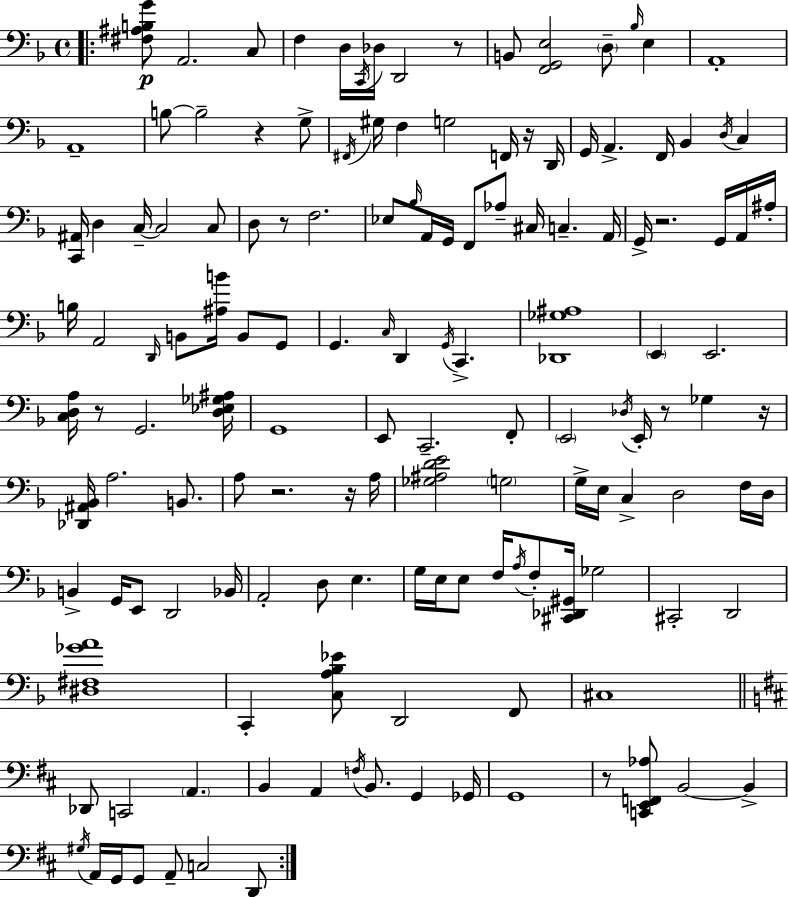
X:1
T:
M:C
L:1/8
K:Dm clef=bass
|: !p![^F,^A,=B,G] =A,,6 C, | F,2 D,/2 {/C,,/2} _D,/2 =D,,4 z | =B,, [F,,G,,E,]4 !tenuto!D, {_B,/2} E,2 | .A,,8 |
!tenuto!A,,8 | =B,- !tenuto!=B,4 z2 !accent!G, | {/^F,,/2} ^G,/2 =F,2 =G,4 =F,,/2 z/2 D,,/2 | G,,/2 !accent!A,,3 F,,/2 B,,2 {/D,/2} C,2 |
[C,,^A,,]/2 D,2 !tenuto!C,/2- C,4 C, | D, z F,6 | _E, {B,/2} A,,/2 G,,/2 F,, !tenuto!_A, ^C,/2 !tenuto!=C,3 =A,,/2 | !accent!G,,/2 z6 G,,/2 A,,/2 .^A,/2 |
=B,/2 A,,4 {D,,/2} =B,, [^A,=B]/2 =B,, G,, | G,,3 {C,/2} D,,2 {/G,,/2} !accent!C,,3 | [_D,,_G,^A,]8 | E,,2 E,,6 |
[C,D,A,]/2 z G,,6 [D,_E,_G,^A,]/2 | G,,8 | E,, !tenuto!C,,6 .F,, | E,,4 {/_D,/2} .E,,/2 z _G,2 z/2 |
[_D,,^A,,B,,]/2 =A,6 =B,,3/2 | A, z6 z/2 A,/2 | [_G,^A,DE]4 =G,4 | !accent!G,/2 E,/2 !accent!C,2 D,4 F,/2 D,/2 |
!accent!=B,,2 G,,/2 E,, D,,4 _B,,/2 | .A,,4 D, E,3 | G,/2 E,/2 E, F,/2 {/A,/2} .F, [^C,,_D,,^G,,]/2 _G,4 | .^C,,4 D,,4 |
[^D,^F,_GA]8 | .C,,2 [C,A,B,_E] D,,4 F,, | ^C,8 ||
K:D clef=bass
_D,, =C,,4 A,,3 | B,,2 A,,2 {/=F,/2} B,,3/2 G,,2 _G,,/2 | G,,8 | z [=C,,E,,=F,,_A,] B,,4- !accent!B,,2 |
{/^G,/2} A,,/2 =G,,/2 =G,, !tenuto!A,, =C,4 D,, :|